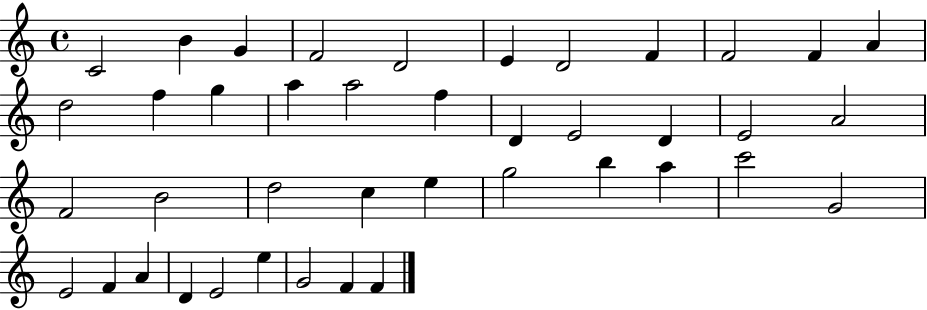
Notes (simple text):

C4/h B4/q G4/q F4/h D4/h E4/q D4/h F4/q F4/h F4/q A4/q D5/h F5/q G5/q A5/q A5/h F5/q D4/q E4/h D4/q E4/h A4/h F4/h B4/h D5/h C5/q E5/q G5/h B5/q A5/q C6/h G4/h E4/h F4/q A4/q D4/q E4/h E5/q G4/h F4/q F4/q